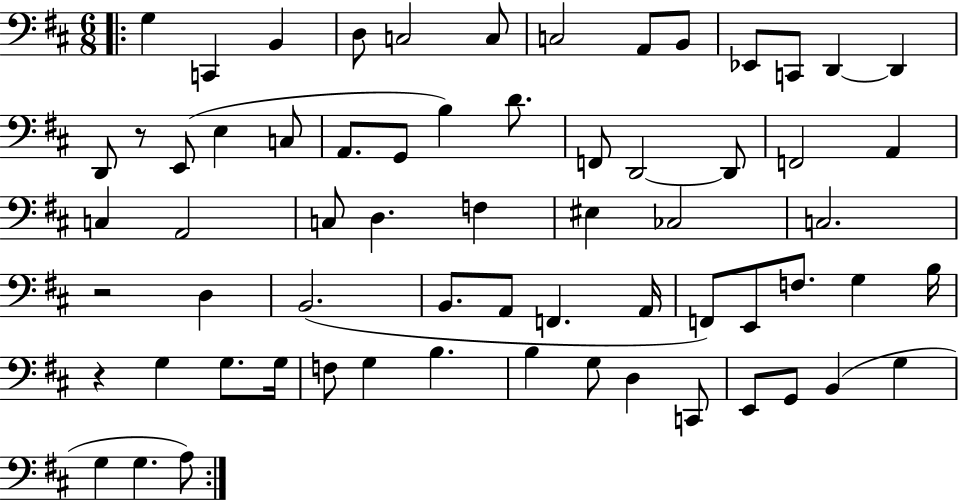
{
  \clef bass
  \numericTimeSignature
  \time 6/8
  \key d \major
  \repeat volta 2 { \bar ".|:" g4 c,4 b,4 | d8 c2 c8 | c2 a,8 b,8 | ees,8 c,8 d,4~ d,4 | \break d,8 r8 e,8( e4 c8 | a,8. g,8 b4) d'8. | f,8 d,2~ d,8 | f,2 a,4 | \break c4 a,2 | c8 d4. f4 | eis4 ces2 | c2. | \break r2 d4 | b,2.( | b,8. a,8 f,4. a,16 | f,8) e,8 f8. g4 b16 | \break r4 g4 g8. g16 | f8 g4 b4. | b4 g8 d4 c,8 | e,8 g,8 b,4( g4 | \break g4 g4. a8) | }
}